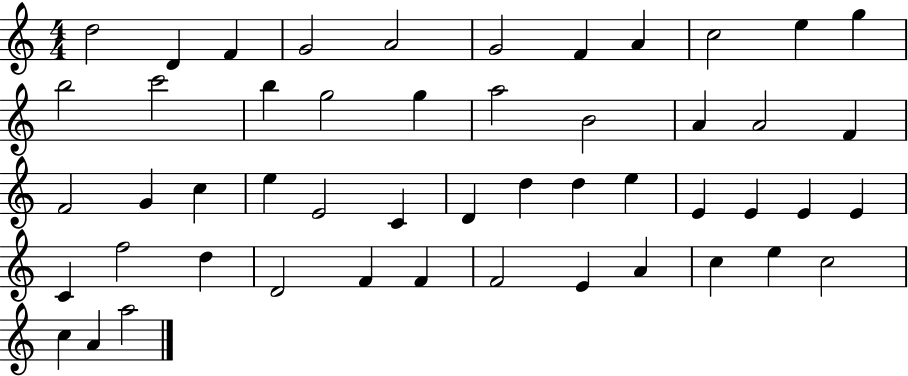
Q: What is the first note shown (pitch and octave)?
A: D5